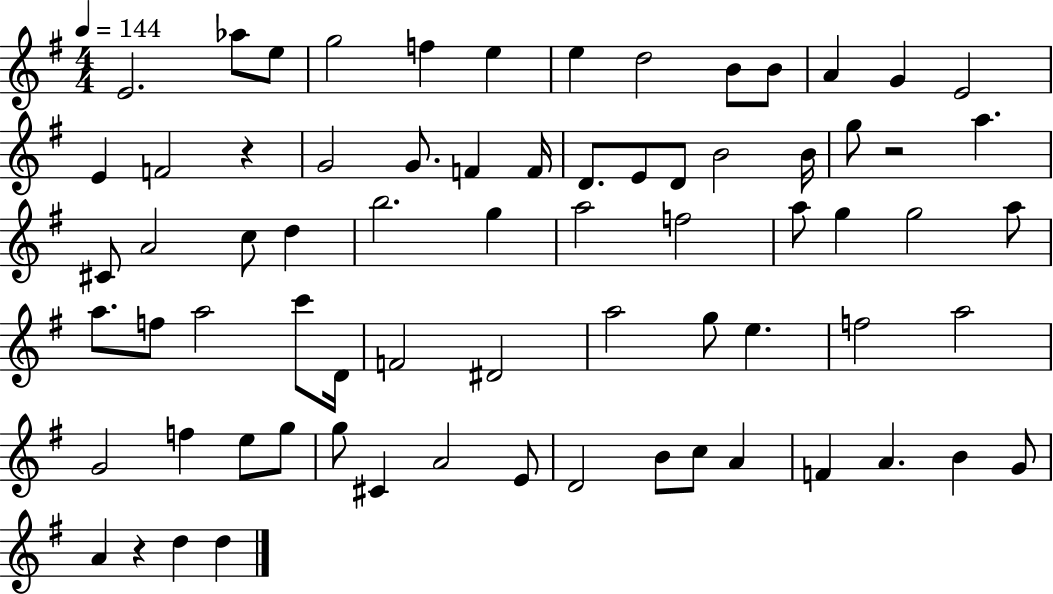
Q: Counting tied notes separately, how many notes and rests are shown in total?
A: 72